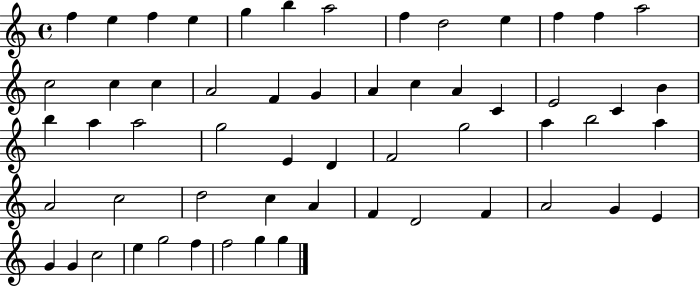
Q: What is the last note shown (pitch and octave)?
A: G5